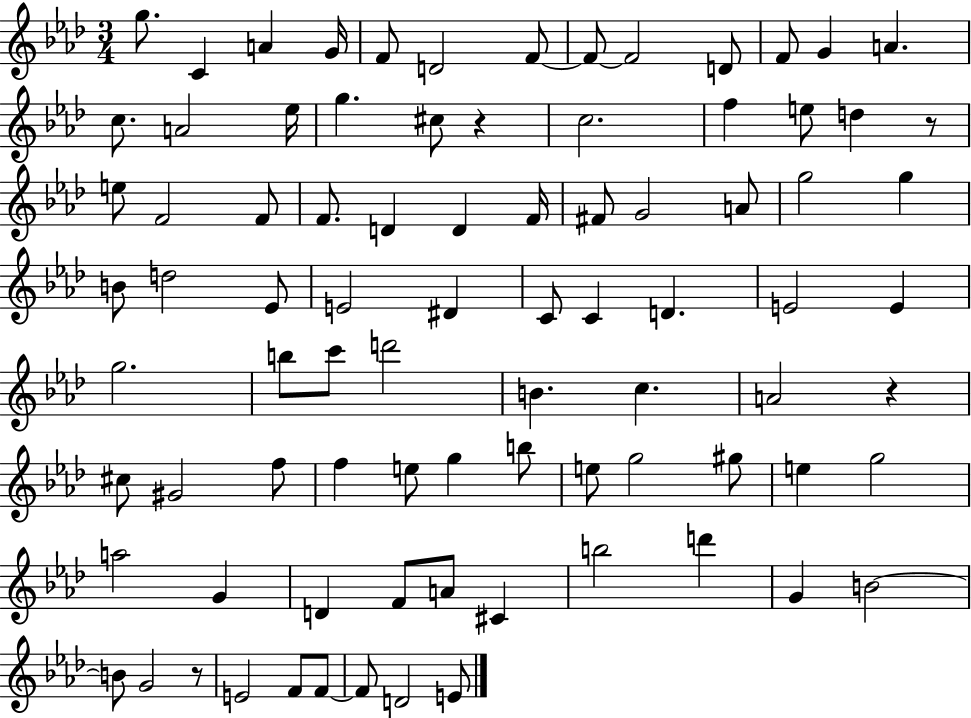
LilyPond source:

{
  \clef treble
  \numericTimeSignature
  \time 3/4
  \key aes \major
  g''8. c'4 a'4 g'16 | f'8 d'2 f'8~ | f'8~ f'2 d'8 | f'8 g'4 a'4. | \break c''8. a'2 ees''16 | g''4. cis''8 r4 | c''2. | f''4 e''8 d''4 r8 | \break e''8 f'2 f'8 | f'8. d'4 d'4 f'16 | fis'8 g'2 a'8 | g''2 g''4 | \break b'8 d''2 ees'8 | e'2 dis'4 | c'8 c'4 d'4. | e'2 e'4 | \break g''2. | b''8 c'''8 d'''2 | b'4. c''4. | a'2 r4 | \break cis''8 gis'2 f''8 | f''4 e''8 g''4 b''8 | e''8 g''2 gis''8 | e''4 g''2 | \break a''2 g'4 | d'4 f'8 a'8 cis'4 | b''2 d'''4 | g'4 b'2~ | \break b'8 g'2 r8 | e'2 f'8 f'8~ | f'8 d'2 e'8 | \bar "|."
}